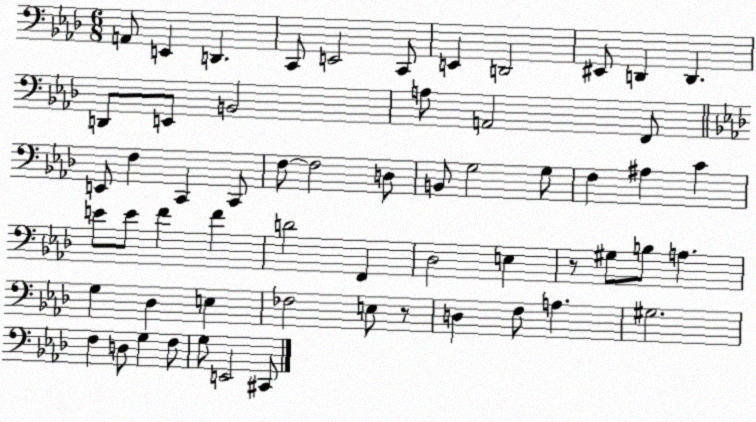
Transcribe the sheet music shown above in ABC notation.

X:1
T:
M:6/8
L:1/8
K:Ab clef=bass
=A,, =E,,2 =D,,3 | C,, =E,,4 C,, | =E,,2 =D,,4 | ^E,, =D,,2 =D,,3 |
=D,, =E,, =B,,4 | =A, =A,,4 F,, ||
K:Ab clef=bass
=E,, F,2 C,,2 C,, | F,- F,4 =D, | =B,, G,4 G, | F,2 ^A,2 C2 |
=E =E F2 F2 | =D4 F,,2 | D,4 =E,2 | z ^G, =B, =A,3 |
G,2 D,2 =E,2 | _F,4 =E, z | =D,2 F, =A,3 | ^G,6 |
F,2 =D, G,2 F, | G, =E,,4 ^C,, |]